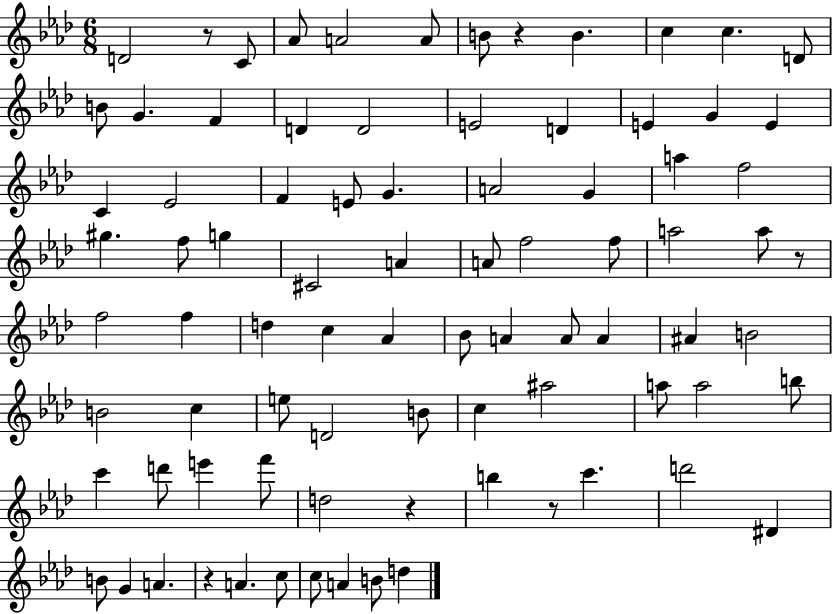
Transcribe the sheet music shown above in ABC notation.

X:1
T:
M:6/8
L:1/8
K:Ab
=D4 z C | A =A4 =A | =B z2 =B3 | c2 c3 =D |
=B G3 F2 | =D2 =D4 | =E4 =D2 | =E2 G2 =E2 |
C2 E4 | F2 =E G3 | =A4 G2 | =a2 f4 |
^g3 f =g2 | ^C4 =A2 | =A f4 f | =a4 =a z |
f4 f2 | =d2 c2 A2 | B =A2 =A =A2 | ^A2 =B4 |
=B4 c2 | =e =D4 =B | c2 ^a4 | =a =a4 =b |
c'2 =d' =e'2 f' | =d4 z2 | =b2 z c'3 | =d'4 ^D2 |
=B G2 =A3 | z2 =A3 c | c =A2 =B =d2 |]